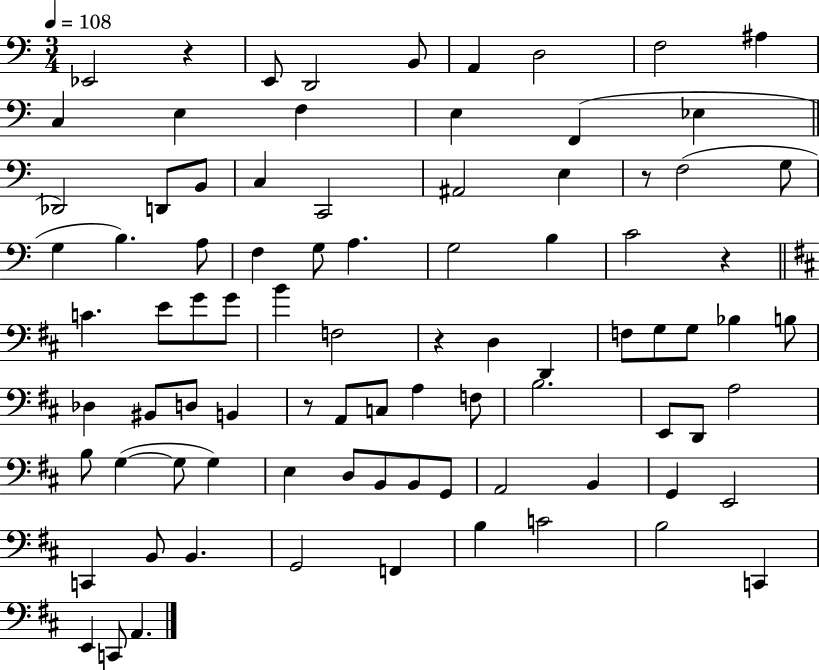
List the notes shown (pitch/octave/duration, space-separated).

Eb2/h R/q E2/e D2/h B2/e A2/q D3/h F3/h A#3/q C3/q E3/q F3/q E3/q F2/q Eb3/q Db2/h D2/e B2/e C3/q C2/h A#2/h E3/q R/e F3/h G3/e G3/q B3/q. A3/e F3/q G3/e A3/q. G3/h B3/q C4/h R/q C4/q. E4/e G4/e G4/e B4/q F3/h R/q D3/q D2/q F3/e G3/e G3/e Bb3/q B3/e Db3/q B#2/e D3/e B2/q R/e A2/e C3/e A3/q F3/e B3/h. E2/e D2/e A3/h B3/e G3/q G3/e G3/q E3/q D3/e B2/e B2/e G2/e A2/h B2/q G2/q E2/h C2/q B2/e B2/q. G2/h F2/q B3/q C4/h B3/h C2/q E2/q C2/e A2/q.